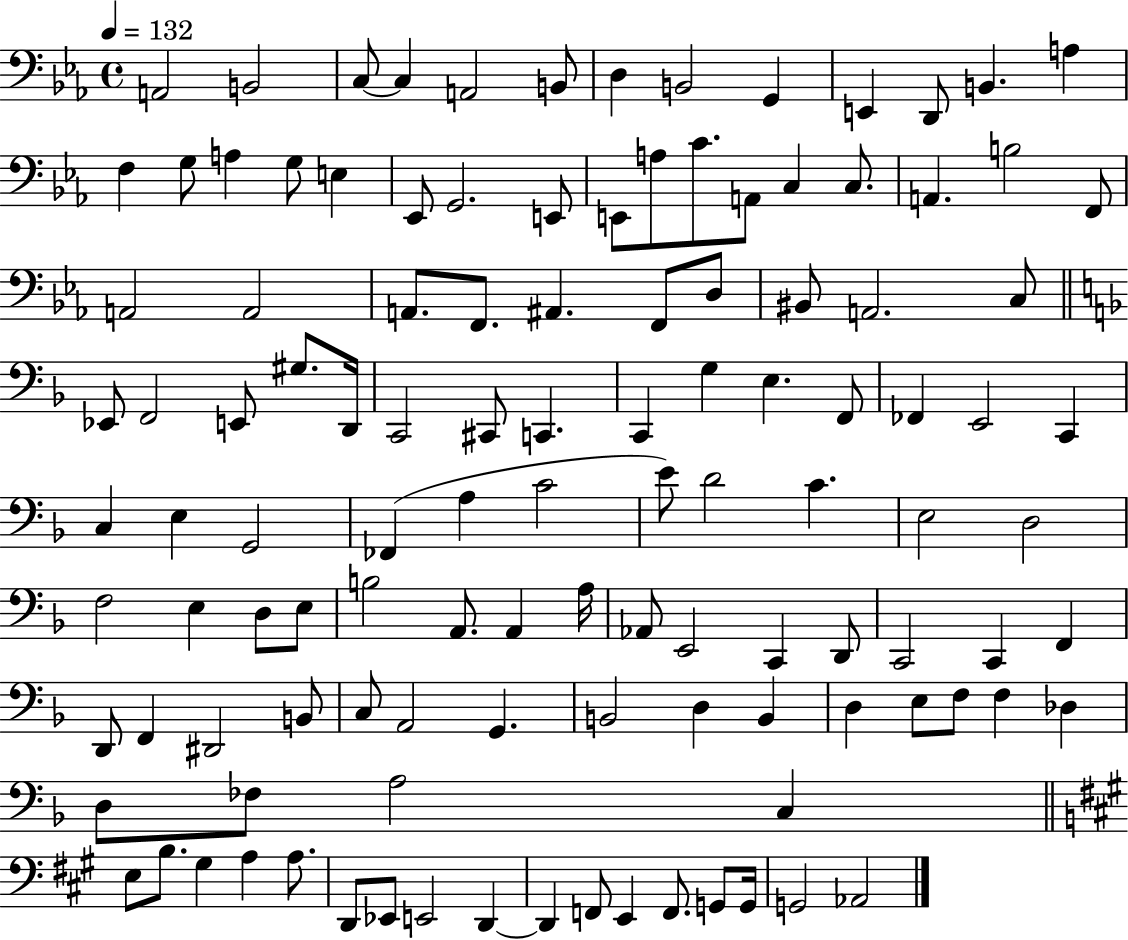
A2/h B2/h C3/e C3/q A2/h B2/e D3/q B2/h G2/q E2/q D2/e B2/q. A3/q F3/q G3/e A3/q G3/e E3/q Eb2/e G2/h. E2/e E2/e A3/e C4/e. A2/e C3/q C3/e. A2/q. B3/h F2/e A2/h A2/h A2/e. F2/e. A#2/q. F2/e D3/e B#2/e A2/h. C3/e Eb2/e F2/h E2/e G#3/e. D2/s C2/h C#2/e C2/q. C2/q G3/q E3/q. F2/e Fb2/q E2/h C2/q C3/q E3/q G2/h Fb2/q A3/q C4/h E4/e D4/h C4/q. E3/h D3/h F3/h E3/q D3/e E3/e B3/h A2/e. A2/q A3/s Ab2/e E2/h C2/q D2/e C2/h C2/q F2/q D2/e F2/q D#2/h B2/e C3/e A2/h G2/q. B2/h D3/q B2/q D3/q E3/e F3/e F3/q Db3/q D3/e Fb3/e A3/h C3/q E3/e B3/e. G#3/q A3/q A3/e. D2/e Eb2/e E2/h D2/q D2/q F2/e E2/q F2/e. G2/e G2/s G2/h Ab2/h